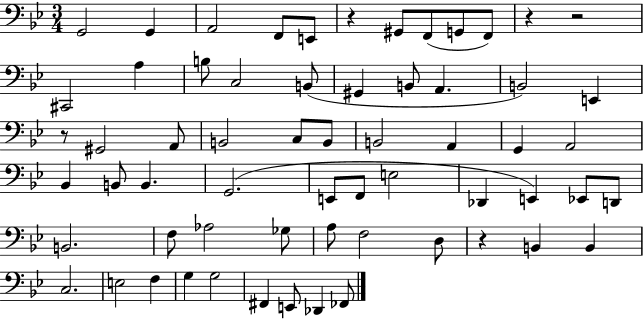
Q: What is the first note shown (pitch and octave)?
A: G2